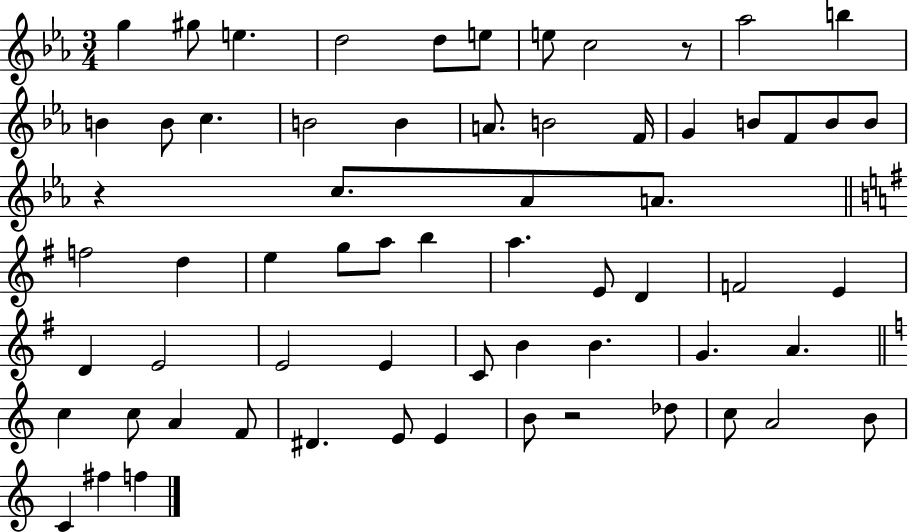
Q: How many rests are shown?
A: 3